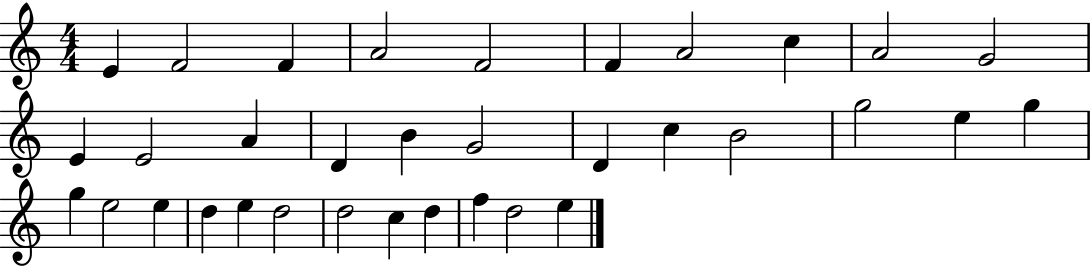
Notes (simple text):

E4/q F4/h F4/q A4/h F4/h F4/q A4/h C5/q A4/h G4/h E4/q E4/h A4/q D4/q B4/q G4/h D4/q C5/q B4/h G5/h E5/q G5/q G5/q E5/h E5/q D5/q E5/q D5/h D5/h C5/q D5/q F5/q D5/h E5/q